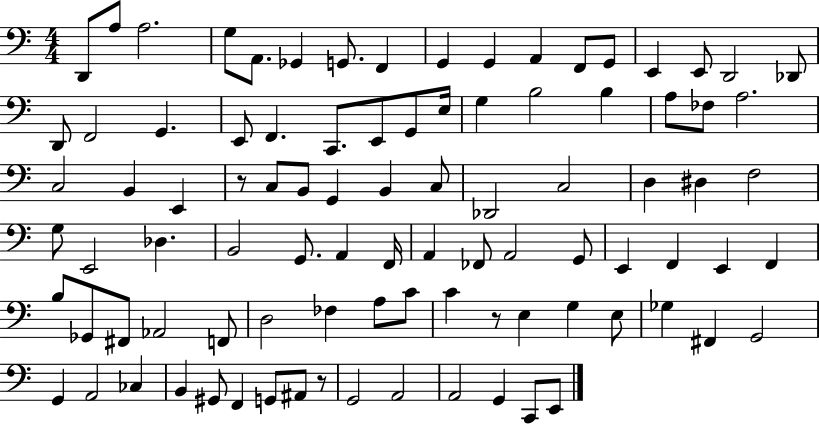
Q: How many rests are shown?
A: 3